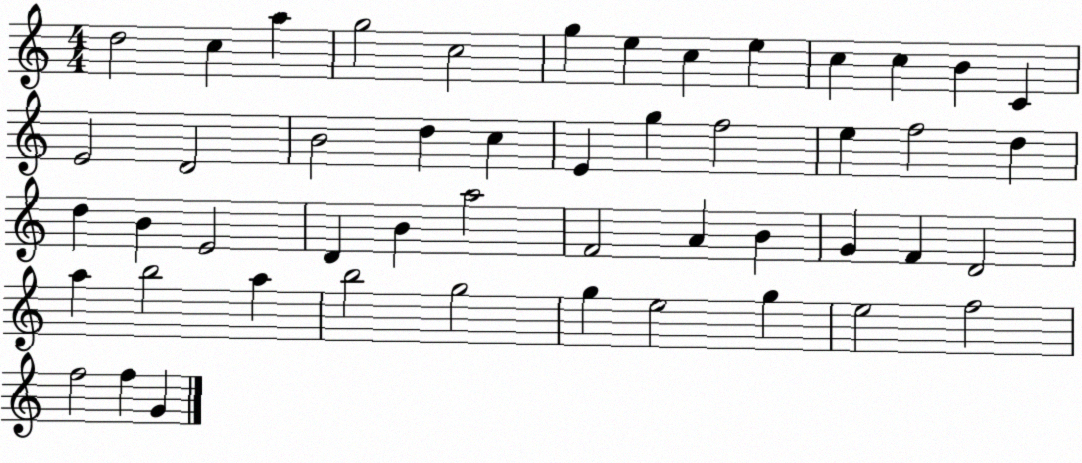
X:1
T:
M:4/4
L:1/8
K:C
d4 c2 a2 | g4 c4 | g2 e2 c2 e2 | c2 c2 B2 C2 |
E4 D4 | B4 d2 c2 | E2 g2 f4 | e2 f4 d2 |
d2 B2 E4 | D2 B2 a4 | F4 A2 B2 | G2 F2 D4 |
a2 b4 a2 | b4 g4 | g2 e4 g2 | e4 f4 |
f4 f2 G2 |]